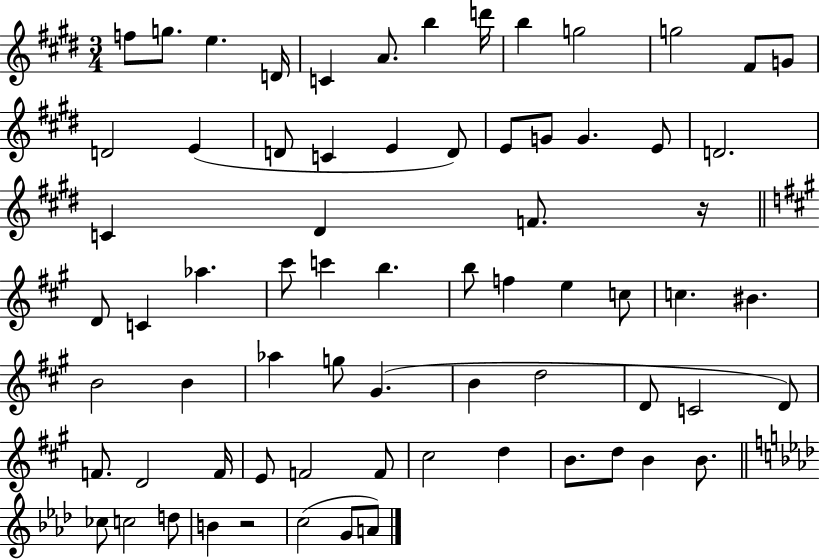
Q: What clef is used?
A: treble